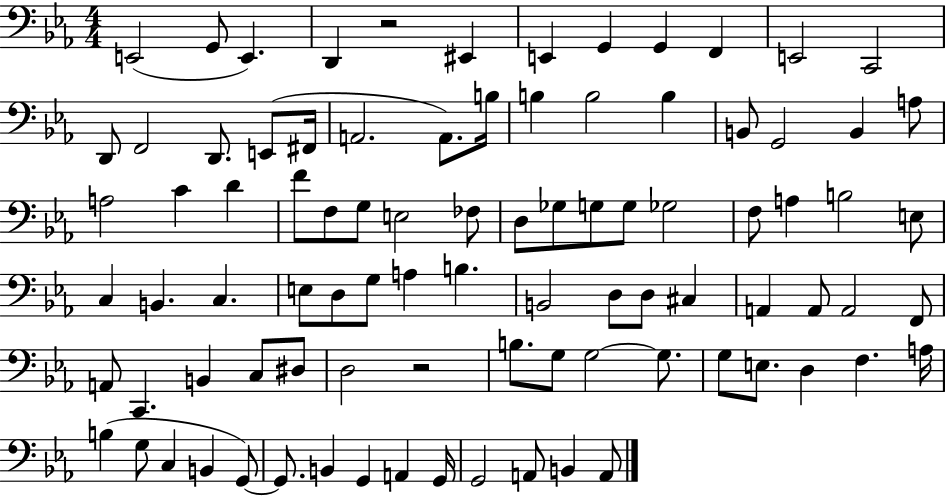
{
  \clef bass
  \numericTimeSignature
  \time 4/4
  \key ees \major
  e,2( g,8 e,4.) | d,4 r2 eis,4 | e,4 g,4 g,4 f,4 | e,2 c,2 | \break d,8 f,2 d,8. e,8( fis,16 | a,2. a,8.) b16 | b4 b2 b4 | b,8 g,2 b,4 a8 | \break a2 c'4 d'4 | f'8 f8 g8 e2 fes8 | d8 ges8 g8 g8 ges2 | f8 a4 b2 e8 | \break c4 b,4. c4. | e8 d8 g8 a4 b4. | b,2 d8 d8 cis4 | a,4 a,8 a,2 f,8 | \break a,8 c,4. b,4 c8 dis8 | d2 r2 | b8. g8 g2~ g8. | g8 e8. d4 f4. a16 | \break b4( g8 c4 b,4 g,8~) | g,8. b,4 g,4 a,4 g,16 | g,2 a,8 b,4 a,8 | \bar "|."
}